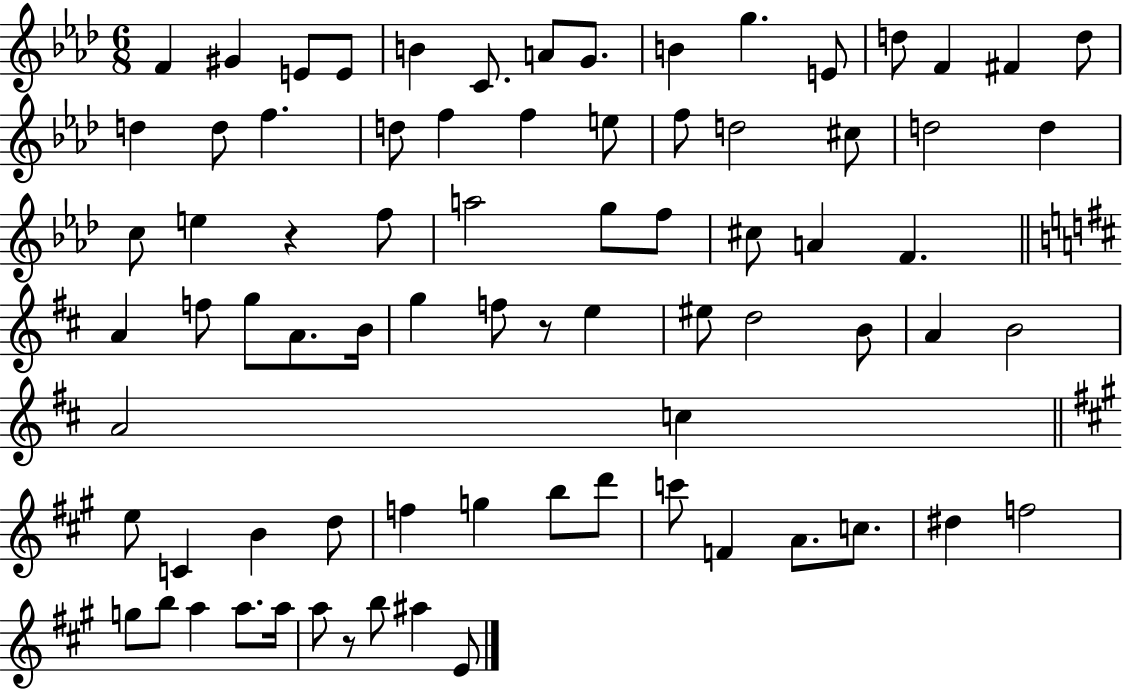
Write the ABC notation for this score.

X:1
T:
M:6/8
L:1/8
K:Ab
F2 ^G2 =E =E | =B2 C3/2 =A G3/2 | =B2 g3 =E | =d F2 ^F2 =d |
=d2 =d f3 | =d f2 f2 =e | f =d4 ^c | =d4 =d2 |
c =e2 z2 f | =a4 g f | ^c =A2 F3 ||
K:D
A2 =f g A3/2 B/2 | g2 =f z e2 | ^e d4 B | A2 B4 |
A4 =c2 ||
K:A
e =C2 B2 d | =f2 =g2 b d' | =c' =F2 A3/2 =c3/2 | ^d2 =f4 |
=g b a2 a3/2 a/2 | a z b ^a2 E |]